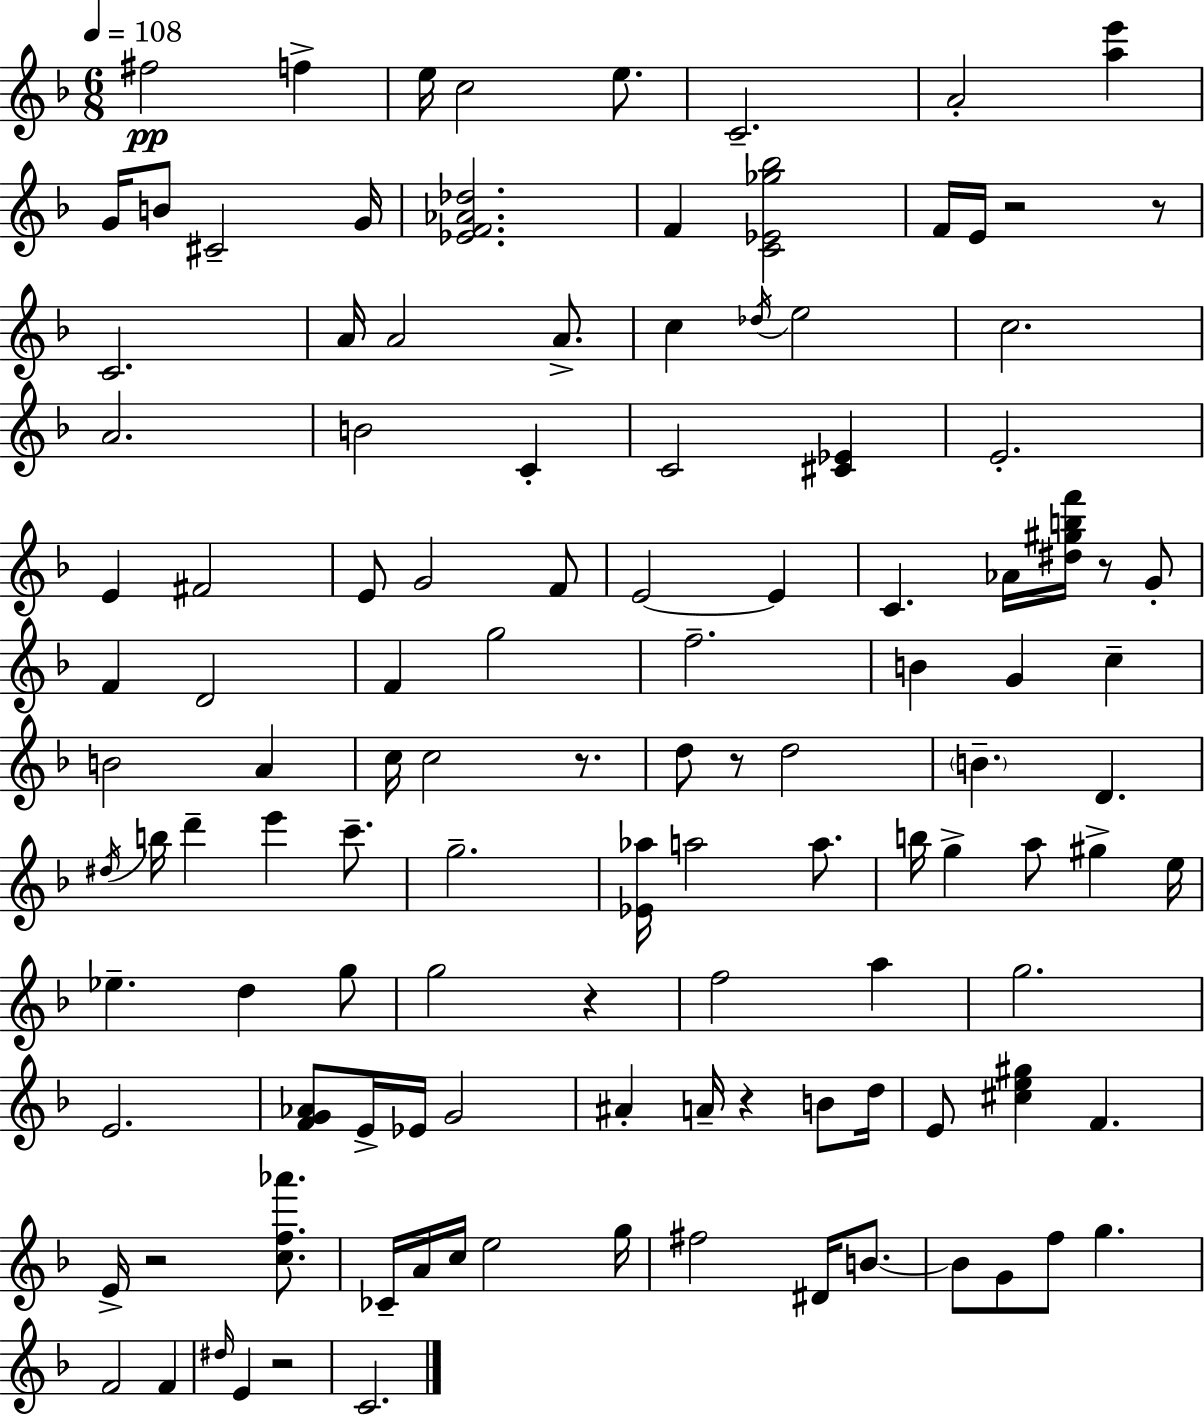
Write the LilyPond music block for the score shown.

{
  \clef treble
  \numericTimeSignature
  \time 6/8
  \key f \major
  \tempo 4 = 108
  fis''2\pp f''4-> | e''16 c''2 e''8. | c'2.-- | a'2-. <a'' e'''>4 | \break g'16 b'8 cis'2-- g'16 | <ees' f' aes' des''>2. | f'4 <c' ees' ges'' bes''>2 | f'16 e'16 r2 r8 | \break c'2. | a'16 a'2 a'8.-> | c''4 \acciaccatura { des''16 } e''2 | c''2. | \break a'2. | b'2 c'4-. | c'2 <cis' ees'>4 | e'2.-. | \break e'4 fis'2 | e'8 g'2 f'8 | e'2~ e'4 | c'4. aes'16 <dis'' gis'' b'' f'''>16 r8 g'8-. | \break f'4 d'2 | f'4 g''2 | f''2.-- | b'4 g'4 c''4-- | \break b'2 a'4 | c''16 c''2 r8. | d''8 r8 d''2 | \parenthesize b'4.-- d'4. | \break \acciaccatura { dis''16 } b''16 d'''4-- e'''4 c'''8.-- | g''2.-- | <ees' aes''>16 a''2 a''8. | b''16 g''4-> a''8 gis''4-> e''16 | \break ees''4.-- d''4 g''8 | g''2 r4 | f''2 a''4 | g''2. | \break e'2. | <f' g' aes'>8 e'16-> ees'16 g'2 | ais'4-. a'16-- r4 b'8 d''16 | e'8 <cis'' e'' gis''>4 f'4. | \break e'16-> r2 <c'' f'' aes'''>8. | ces'16-- a'16 c''16 e''2 g''16 | fis''2 dis'16 b'8.~ | b'8 g'8 f''8 g''4. | \break f'2 f'4 | \grace { dis''16 } e'4 r2 | c'2. | \bar "|."
}